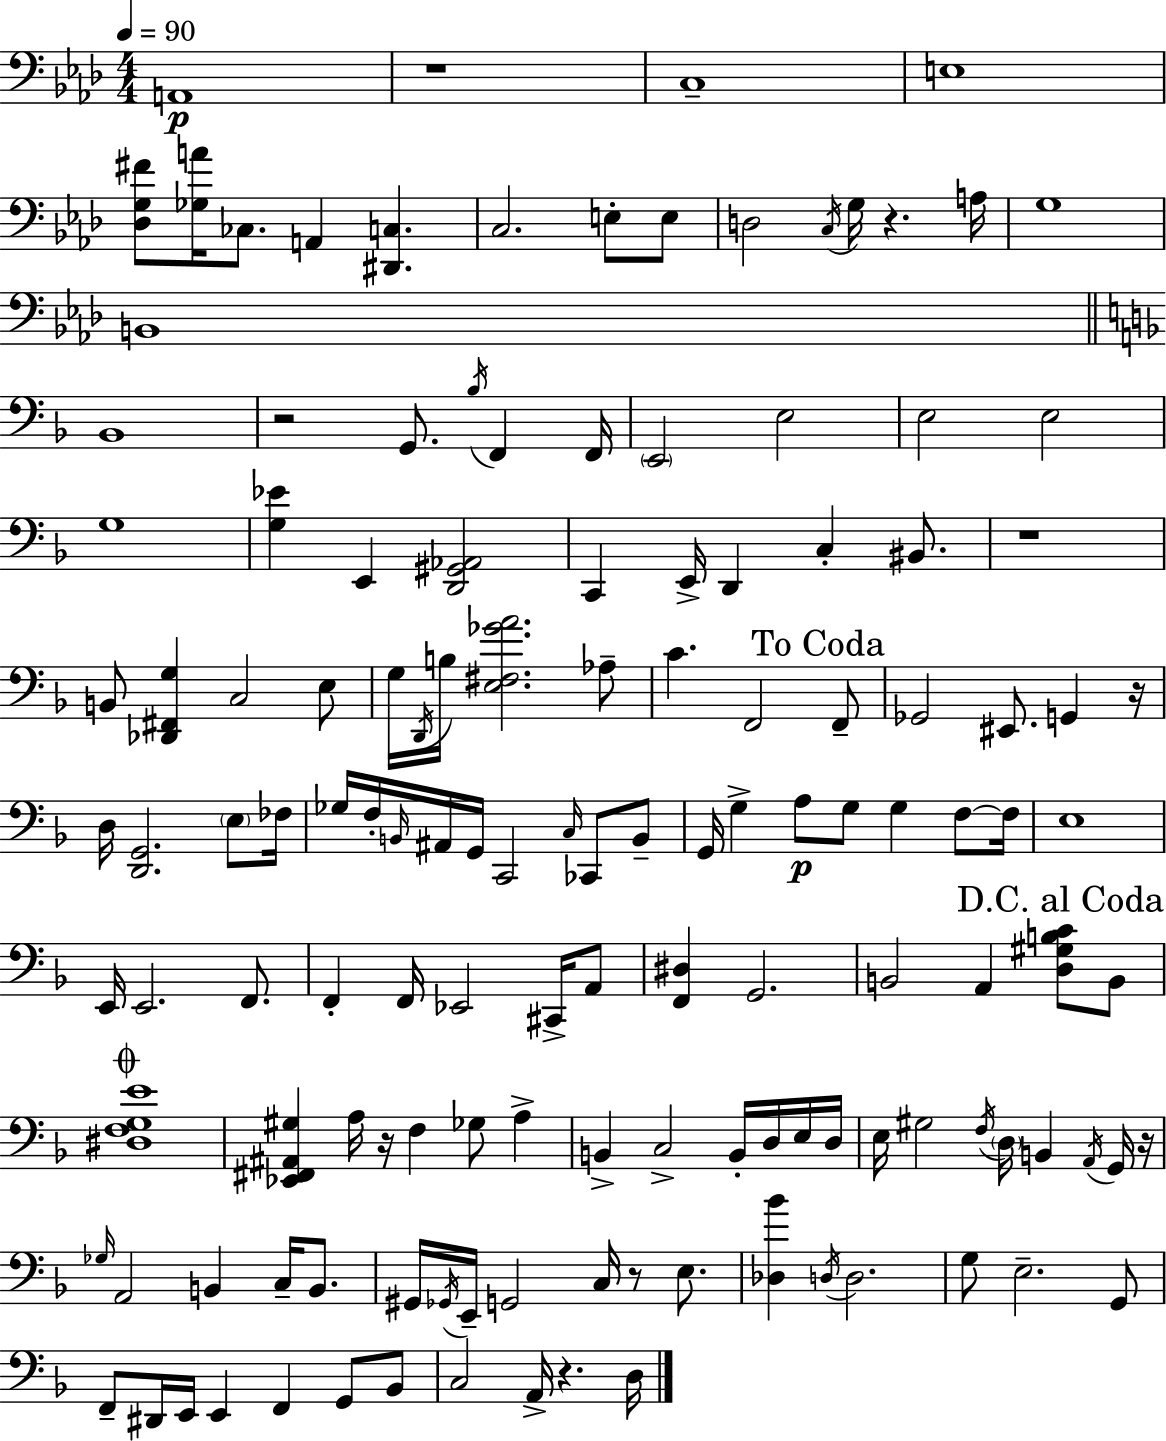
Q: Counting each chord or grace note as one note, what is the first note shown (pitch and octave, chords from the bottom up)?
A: A2